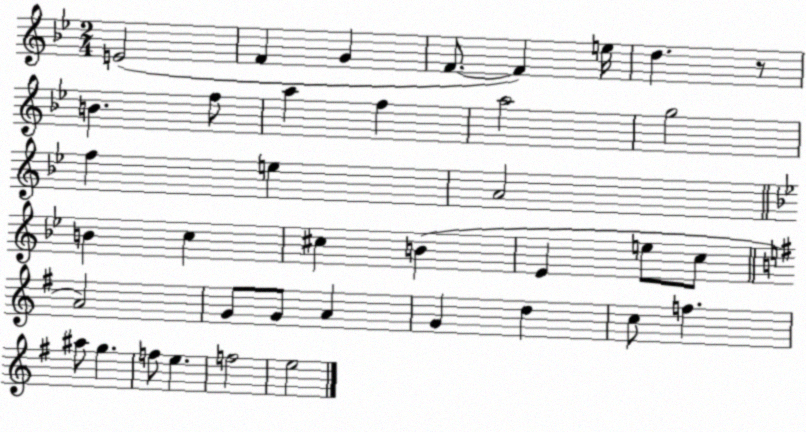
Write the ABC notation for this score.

X:1
T:
M:2/4
L:1/8
K:Bb
(=E4 | F2 G2 | F3/2- F2) =e/2 | d3 z |
=B3 f | a2 f2 | a4 | g4 |
f2 =e2 | A4 ||
K:Bb
=B2 c2 | ^c2 (=B2 | E2 =e c ||
K:Em
A4) | G G A2 | G2 d2 | c =f3 |
^a g3 | =f e3 | =f4 | e4 |]